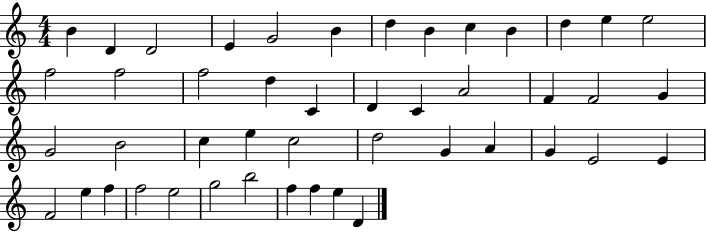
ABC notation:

X:1
T:
M:4/4
L:1/8
K:C
B2 D2 D4 | E2 G4 B2 | d2 B2 c2 B2 | d2 e2 e4 |
f4 f4 | f4 d2 C2 | D2 C2 A4 | F2 F4 G2 |
G4 B4 | c2 e2 c4 | d4 G2 A2 | G2 E4 E2 |
F4 e2 f2 | f4 e4 | g4 b4 | f2 f2 e2 D2 |]